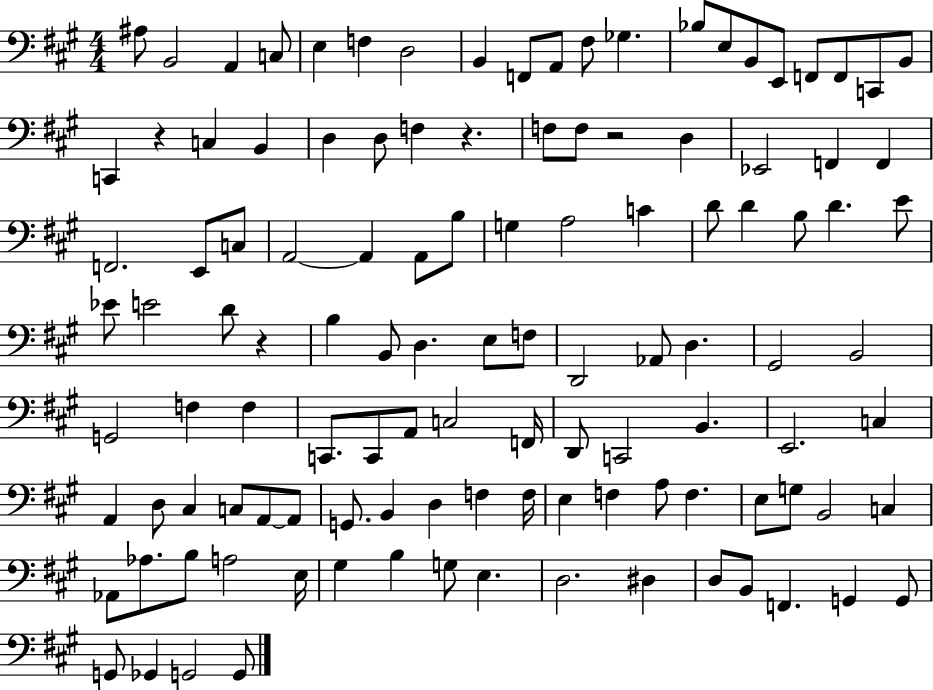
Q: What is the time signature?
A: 4/4